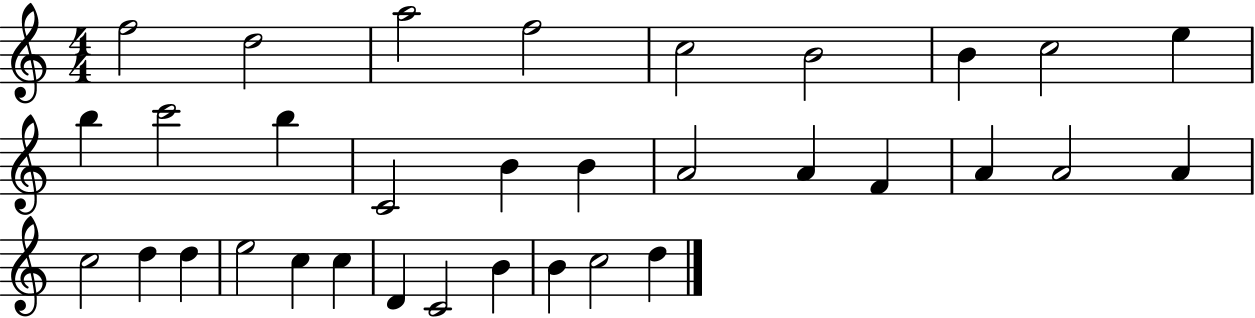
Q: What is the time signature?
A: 4/4